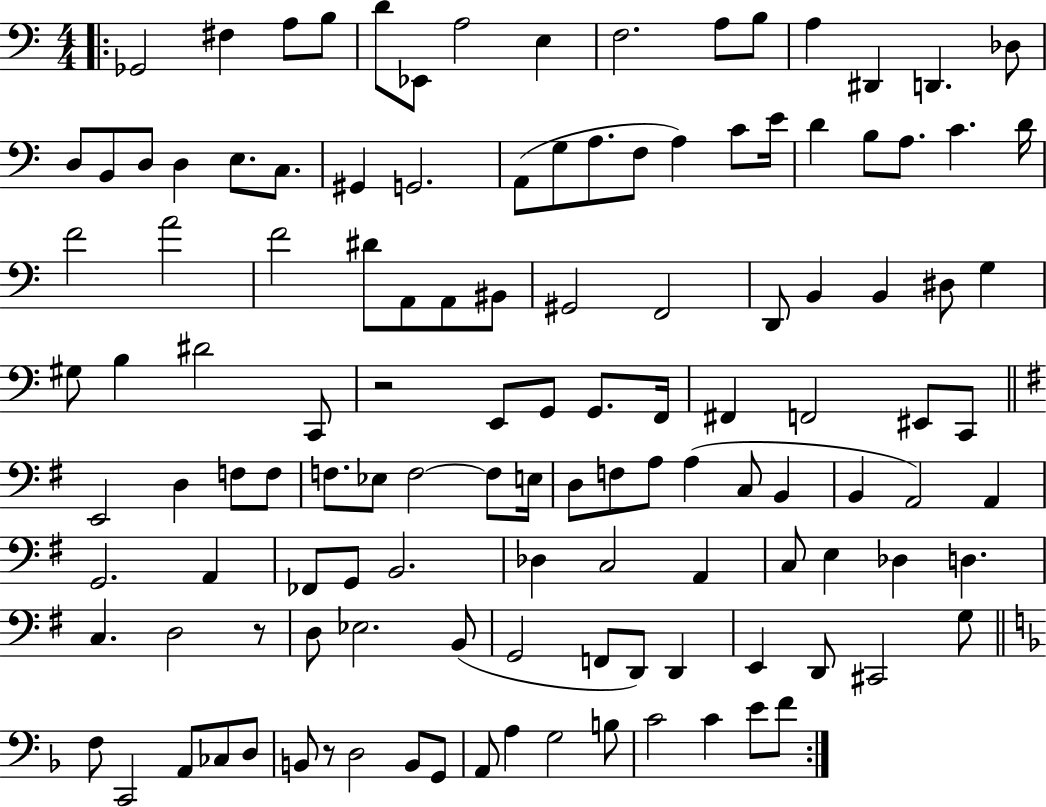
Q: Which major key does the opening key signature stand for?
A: C major